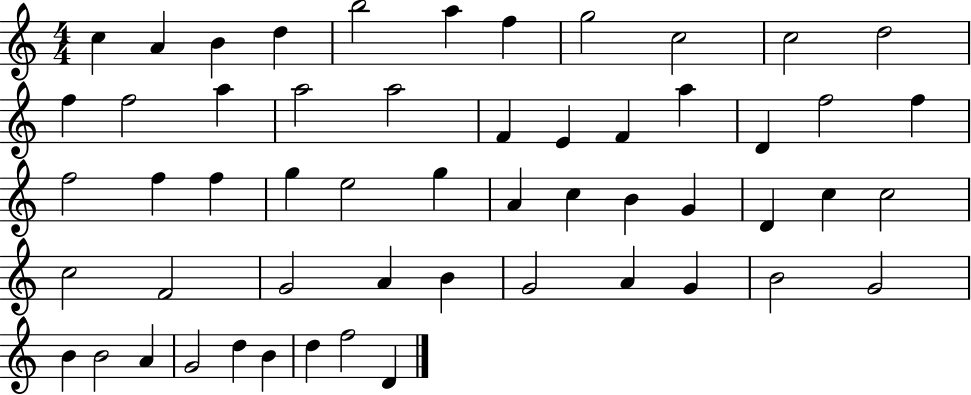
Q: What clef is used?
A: treble